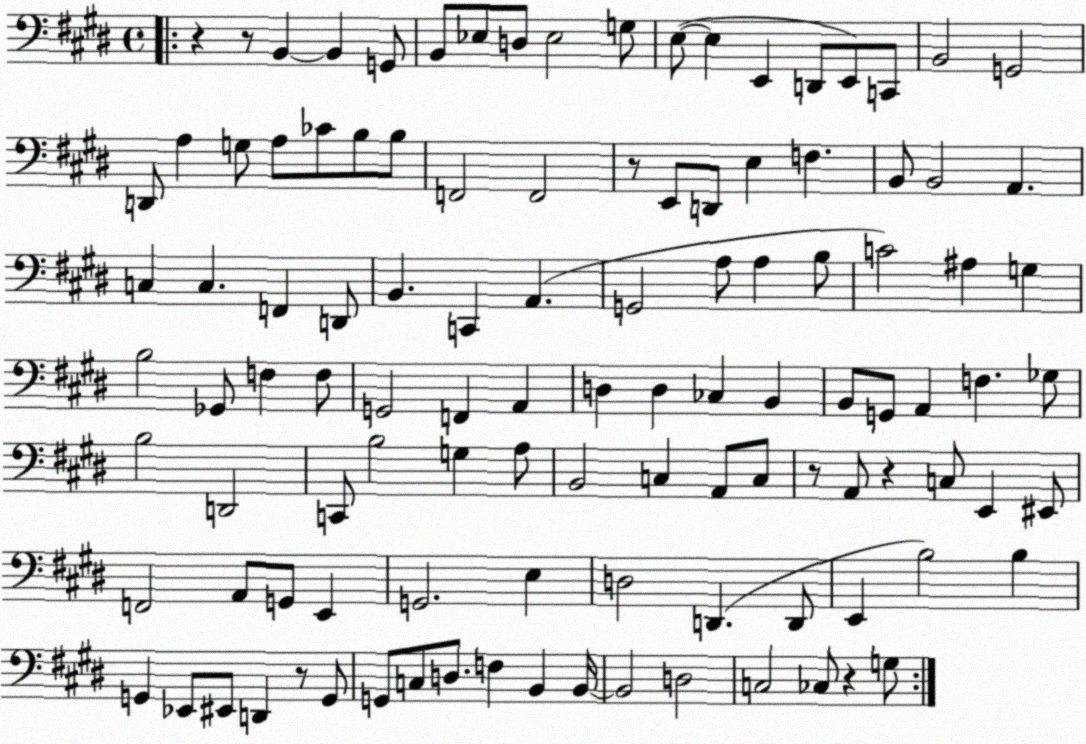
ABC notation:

X:1
T:
M:C
L:1/8
K:E clef=bass
|: z2 z B,,2- B,,2 =G,, | B,, _E, =D, _E,4 =G, | (E,- E,2 E,,2 =D,, E,,) =C,, | B,,4 =G,,4 |
=D,, A,2 =G, A, _C B, B, | =F,,4 =F,,4 | z E,, =D,, E,2 =F,3 | B,, B,,4 A,,3 |
=C,2 =C,3 =F,,2 =D,, | B,,3 =C,,2 (A,,3 | =G,,4 A, A,2 B, | =C4) ^A,2 =G,2 |
B,4 _G,, =F,2 =F, | =G,,4 =F,,2 A,,2 | =D,2 =D,2 _C,2 B,,2 | B,, =G,, A,,2 =F,3 _G, |
B,4 =D,,4 | =C,, B,4 =G,2 A, | B,,4 =C,2 A,, =C, | z A,, z2 =C, E,,2 ^E,, |
=F,,4 A,, =G,, E,,2 | =G,,6 E,2 | =D,4 (=D,,3 =D,, | E,,2 B,4) B,2 |
=G,,2 _E,, ^E,, =D,,2 z =G,, | =G,, =C, =D,3/2 =F,2 B,,2 B,,/2- | B,,4 =D,4 | =C,4 _C, z2 =G, :|